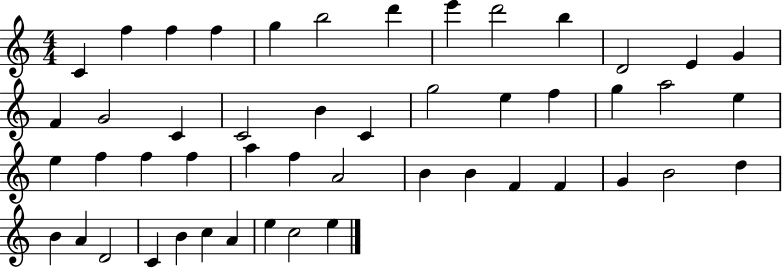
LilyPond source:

{
  \clef treble
  \numericTimeSignature
  \time 4/4
  \key c \major
  c'4 f''4 f''4 f''4 | g''4 b''2 d'''4 | e'''4 d'''2 b''4 | d'2 e'4 g'4 | \break f'4 g'2 c'4 | c'2 b'4 c'4 | g''2 e''4 f''4 | g''4 a''2 e''4 | \break e''4 f''4 f''4 f''4 | a''4 f''4 a'2 | b'4 b'4 f'4 f'4 | g'4 b'2 d''4 | \break b'4 a'4 d'2 | c'4 b'4 c''4 a'4 | e''4 c''2 e''4 | \bar "|."
}